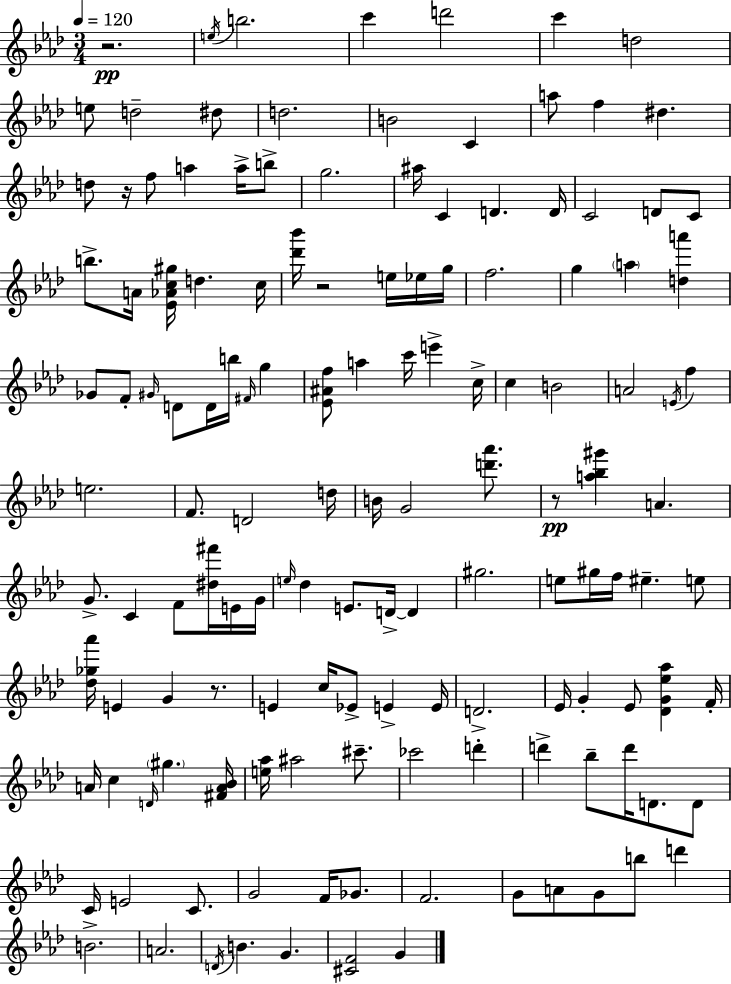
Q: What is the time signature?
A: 3/4